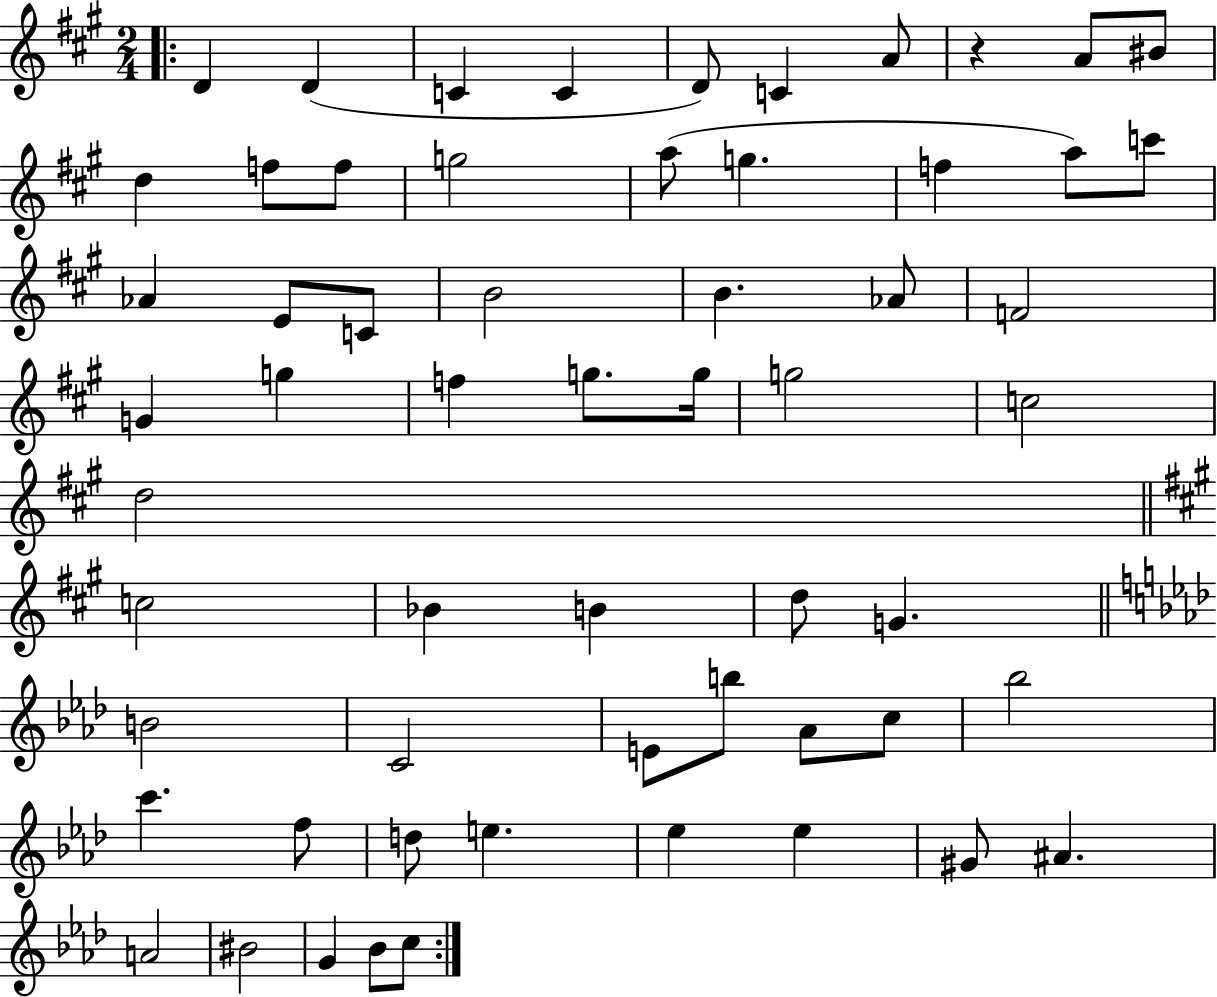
X:1
T:
M:2/4
L:1/8
K:A
|: D2 (D2 | =C2 =C2 | D) =C2 A | z2 A ^B |
d2 =f =f | =g4 | (a =g3 | =f2 a) =c' |
_A2 E =C | B4 | B3 _A | =F4 |
=G2 =g2 | =f2 =g3/2 =g/2 | =g4 | =c4 |
d4 ||
K:A
=c4 | _B2 =B2 | d =G3 ||
K:Fm
=B4 | C4 | =E =b A c | b4 |
c'3 f | =d =e3 | e2 e2 | ^G ^A3 |
=A4 | ^B4 | G2 B c :|